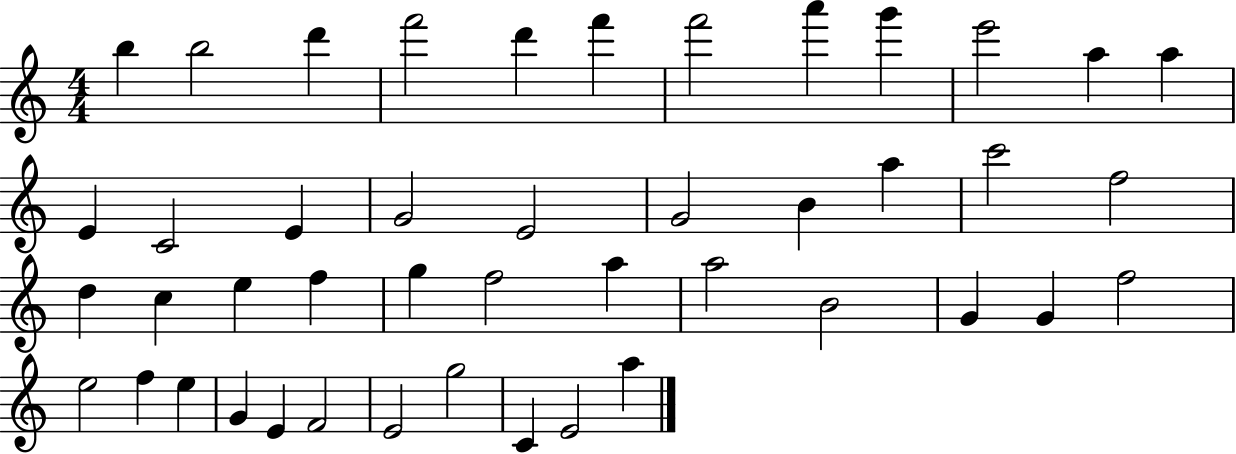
{
  \clef treble
  \numericTimeSignature
  \time 4/4
  \key c \major
  b''4 b''2 d'''4 | f'''2 d'''4 f'''4 | f'''2 a'''4 g'''4 | e'''2 a''4 a''4 | \break e'4 c'2 e'4 | g'2 e'2 | g'2 b'4 a''4 | c'''2 f''2 | \break d''4 c''4 e''4 f''4 | g''4 f''2 a''4 | a''2 b'2 | g'4 g'4 f''2 | \break e''2 f''4 e''4 | g'4 e'4 f'2 | e'2 g''2 | c'4 e'2 a''4 | \break \bar "|."
}